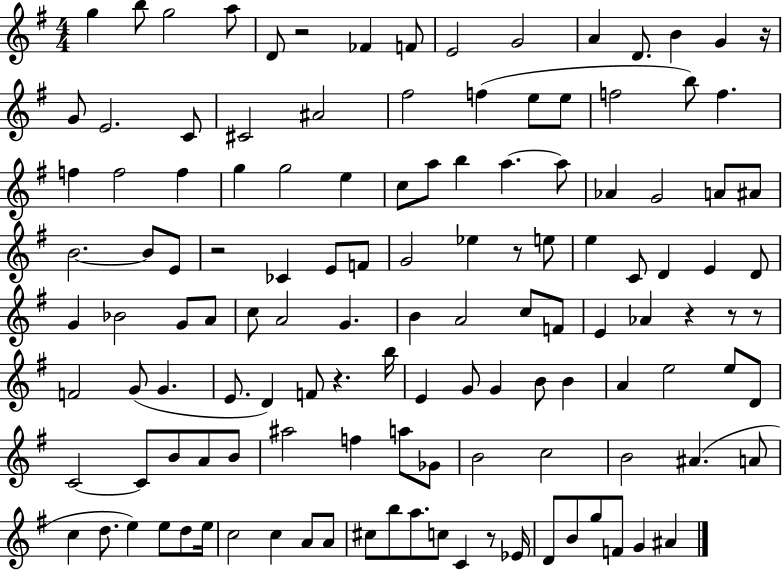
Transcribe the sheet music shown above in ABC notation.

X:1
T:
M:4/4
L:1/8
K:G
g2 b g4 a | D z4 _F2 =F | E4 G4 | A2 D3/2 B2 G2 z/2 |
G E6 C | ^C4 ^A4 | f4 (=f2 e e | =f4 b) =f3 |
=f2 =f4 =f2 | g2 g4 e2 | c a b2 a3- a | _A2 G4 =A ^A |
B6- B E | z4 _C2 E =F | G4 _e2 z =e | e2 C D2 E2 D |
G2 _B4 G A | c A4 G3 | B2 A4 c =F | E2 _A2 z2 z z |
=F4 (G G3 | E3/2 D2) =F z3 b/2 | E2 G G2 B B2 | A2 e4 e D |
C4- C B A B | ^a4 =f2 =a _G | B4 c4 | B4 (^A3 =A |
c2 d3/2 e2) e d e/2 | c4 c2 A A | ^c b a3/2 =c =C2 z _E/2 | D B g =F G2 ^A2 |]